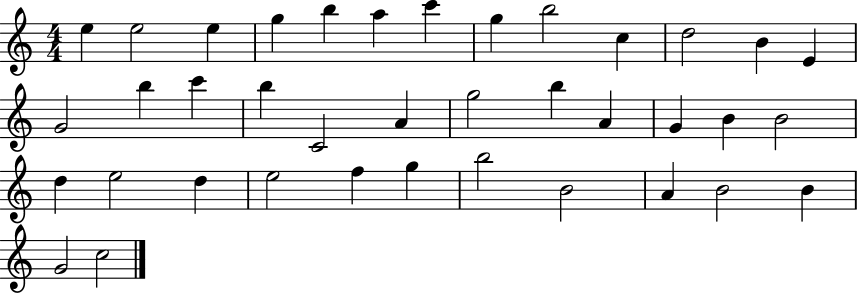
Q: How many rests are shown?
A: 0